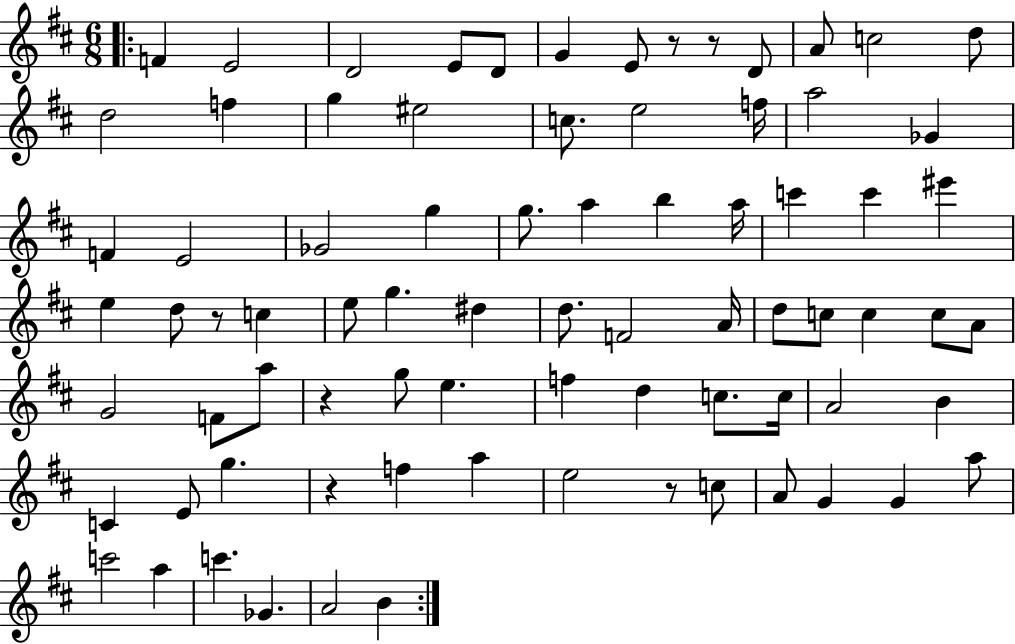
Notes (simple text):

F4/q E4/h D4/h E4/e D4/e G4/q E4/e R/e R/e D4/e A4/e C5/h D5/e D5/h F5/q G5/q E#5/h C5/e. E5/h F5/s A5/h Gb4/q F4/q E4/h Gb4/h G5/q G5/e. A5/q B5/q A5/s C6/q C6/q E#6/q E5/q D5/e R/e C5/q E5/e G5/q. D#5/q D5/e. F4/h A4/s D5/e C5/e C5/q C5/e A4/e G4/h F4/e A5/e R/q G5/e E5/q. F5/q D5/q C5/e. C5/s A4/h B4/q C4/q E4/e G5/q. R/q F5/q A5/q E5/h R/e C5/e A4/e G4/q G4/q A5/e C6/h A5/q C6/q. Gb4/q. A4/h B4/q